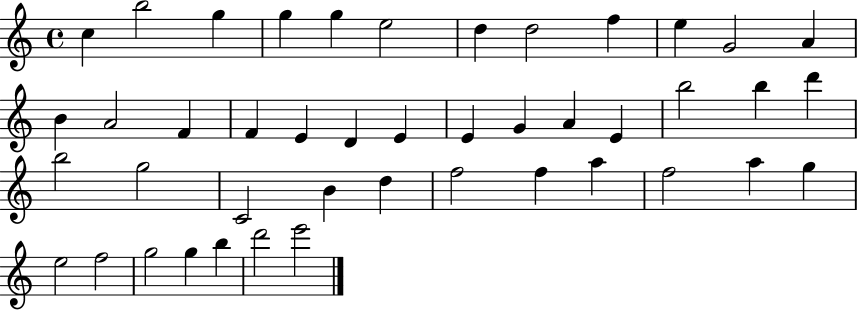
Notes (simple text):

C5/q B5/h G5/q G5/q G5/q E5/h D5/q D5/h F5/q E5/q G4/h A4/q B4/q A4/h F4/q F4/q E4/q D4/q E4/q E4/q G4/q A4/q E4/q B5/h B5/q D6/q B5/h G5/h C4/h B4/q D5/q F5/h F5/q A5/q F5/h A5/q G5/q E5/h F5/h G5/h G5/q B5/q D6/h E6/h